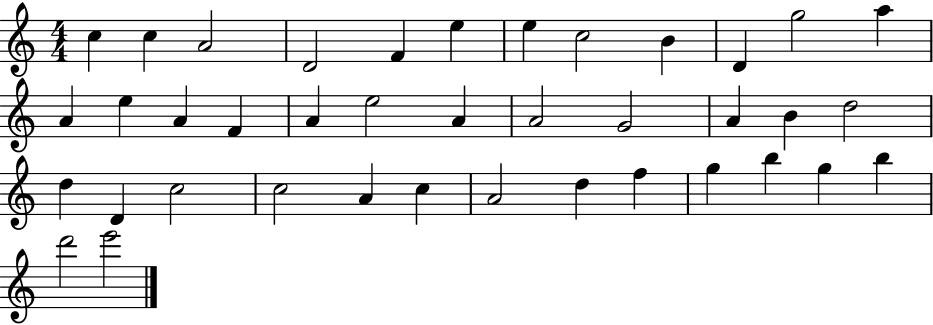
{
  \clef treble
  \numericTimeSignature
  \time 4/4
  \key c \major
  c''4 c''4 a'2 | d'2 f'4 e''4 | e''4 c''2 b'4 | d'4 g''2 a''4 | \break a'4 e''4 a'4 f'4 | a'4 e''2 a'4 | a'2 g'2 | a'4 b'4 d''2 | \break d''4 d'4 c''2 | c''2 a'4 c''4 | a'2 d''4 f''4 | g''4 b''4 g''4 b''4 | \break d'''2 e'''2 | \bar "|."
}